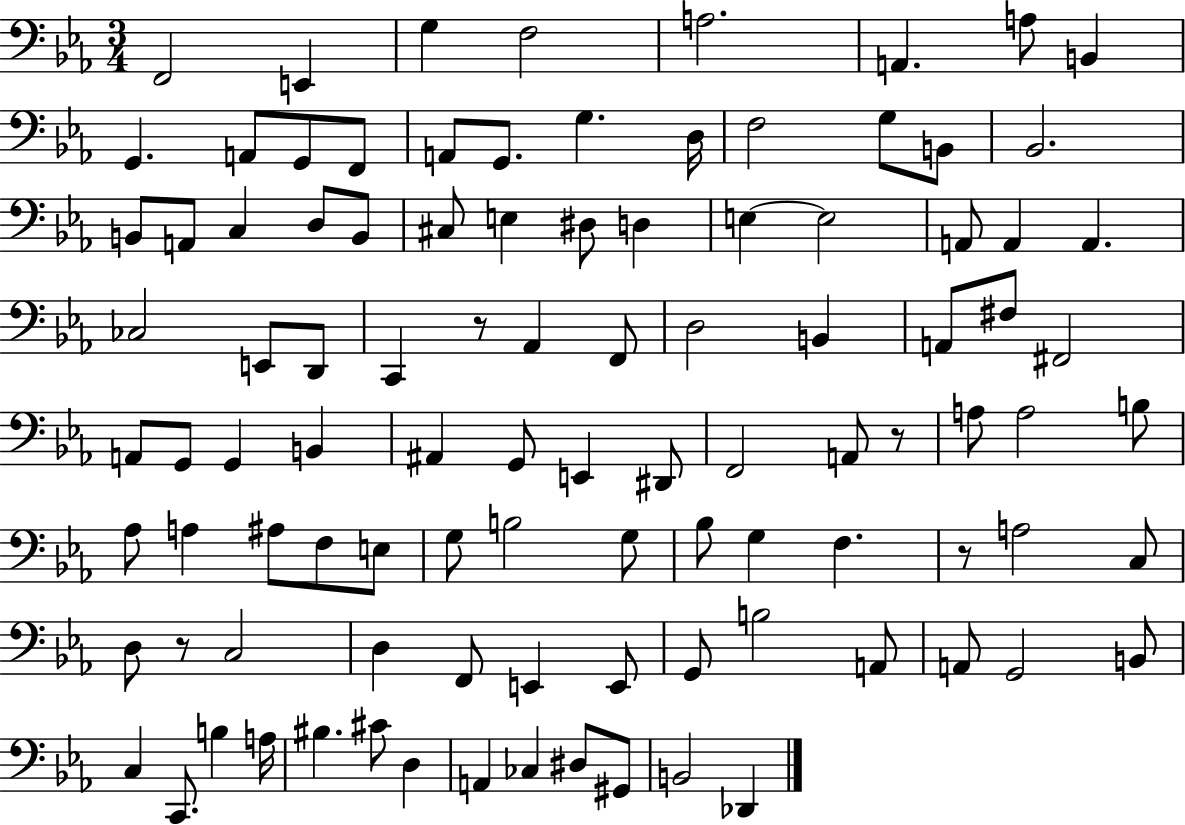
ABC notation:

X:1
T:
M:3/4
L:1/8
K:Eb clef=bass
F,,4 =E,,2 | G,2 F,4 | =A,6 | =A,,3 =A, =B,,2 |
G,,3 =A,, G,, F,, | =A,, G,,3/2 G,3 D,/2 | F,4 G, =B,, | B,,6 |
=B,, =A,, C,2 D, =B,, | ^C, =E,2 ^D, =D,2 | =E,2- =E,4 | =A,, =A,,2 =A,,3 |
_C,4 =E,, D,, | C,,2 z A,,2 F,, | D,4 =B,,2 | =A,, ^F, ^F,,4 |
=A,, G,, G,,2 =B,,2 | ^A,,2 G,, =E,,2 ^D,, | F,,4 =A,, z | =A, =A,4 =B, |
A, =A,2 ^A, F, =E, | G, =B,4 G, | B, G,2 F,3 | z =A,4 C, |
D, z C,4 | D,2 F,, =E,,2 =E,, | G,, =B,4 =A,, | =A,, G,,4 =B,, |
C,2 C,,3/2 =B,2 =A,/2 | ^B,3 ^C D,2 | =A,,2 _C,2 ^D, ^G,, | =B,,4 _D,,2 |]